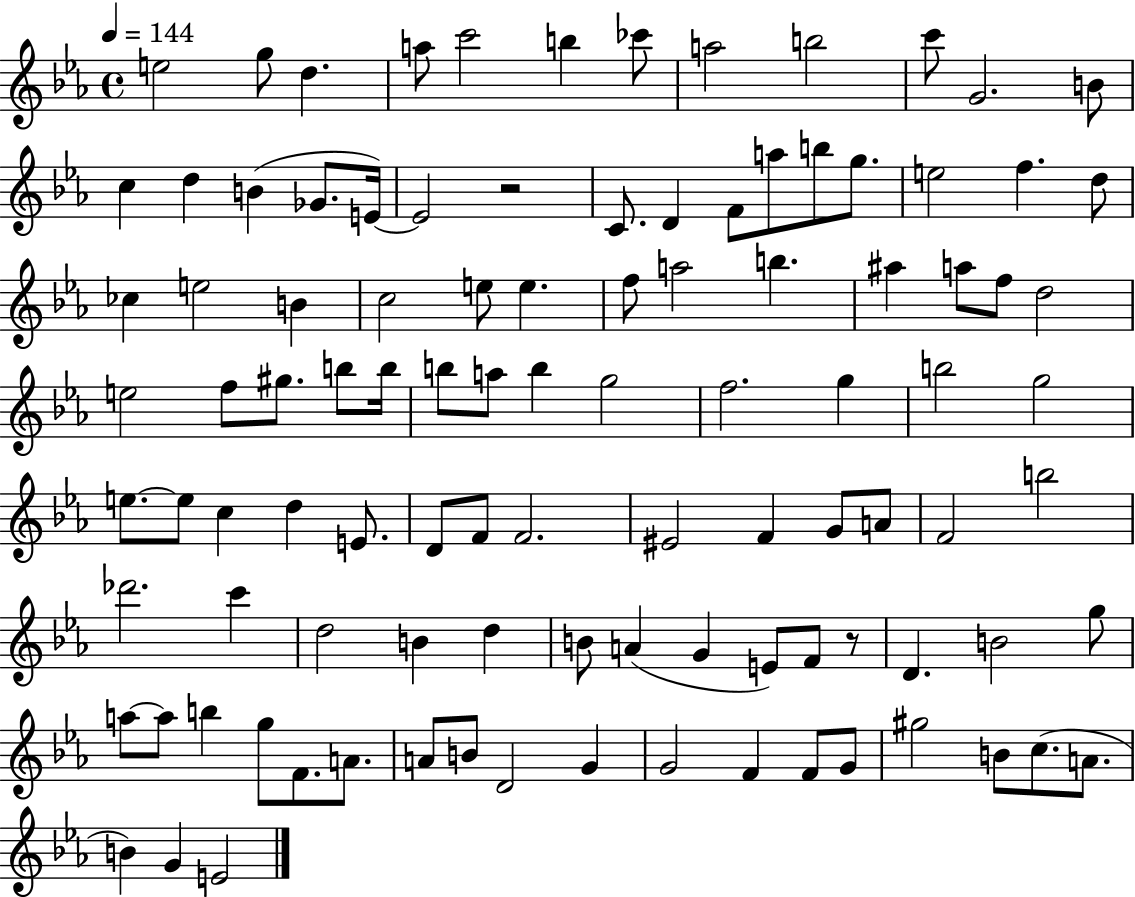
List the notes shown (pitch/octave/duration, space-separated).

E5/h G5/e D5/q. A5/e C6/h B5/q Cb6/e A5/h B5/h C6/e G4/h. B4/e C5/q D5/q B4/q Gb4/e. E4/s E4/h R/h C4/e. D4/q F4/e A5/e B5/e G5/e. E5/h F5/q. D5/e Cb5/q E5/h B4/q C5/h E5/e E5/q. F5/e A5/h B5/q. A#5/q A5/e F5/e D5/h E5/h F5/e G#5/e. B5/e B5/s B5/e A5/e B5/q G5/h F5/h. G5/q B5/h G5/h E5/e. E5/e C5/q D5/q E4/e. D4/e F4/e F4/h. E#4/h F4/q G4/e A4/e F4/h B5/h Db6/h. C6/q D5/h B4/q D5/q B4/e A4/q G4/q E4/e F4/e R/e D4/q. B4/h G5/e A5/e A5/e B5/q G5/e F4/e. A4/e. A4/e B4/e D4/h G4/q G4/h F4/q F4/e G4/e G#5/h B4/e C5/e. A4/e. B4/q G4/q E4/h